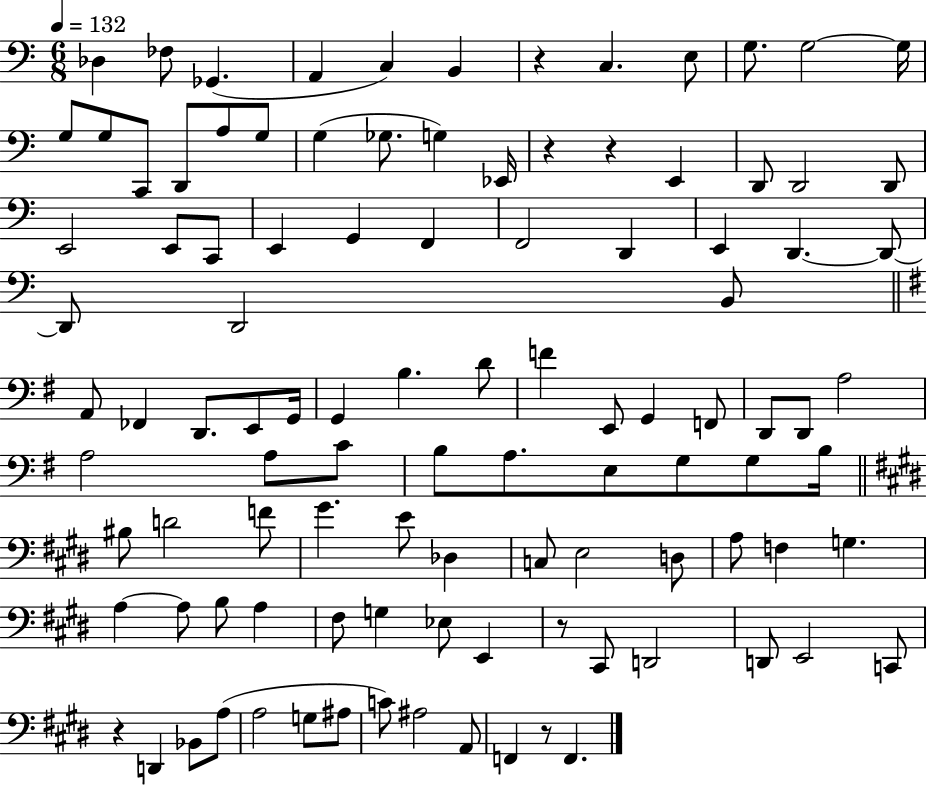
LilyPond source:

{
  \clef bass
  \numericTimeSignature
  \time 6/8
  \key c \major
  \tempo 4 = 132
  des4 fes8 ges,4.( | a,4 c4) b,4 | r4 c4. e8 | g8. g2~ g16 | \break g8 g8 c,8 d,8 a8 g8 | g4( ges8. g4) ees,16 | r4 r4 e,4 | d,8 d,2 d,8 | \break e,2 e,8 c,8 | e,4 g,4 f,4 | f,2 d,4 | e,4 d,4.~ d,8~ | \break d,8 d,2 b,8 | \bar "||" \break \key g \major a,8 fes,4 d,8. e,8 g,16 | g,4 b4. d'8 | f'4 e,8 g,4 f,8 | d,8 d,8 a2 | \break a2 a8 c'8 | b8 a8. e8 g8 g8 b16 | \bar "||" \break \key e \major bis8 d'2 f'8 | gis'4. e'8 des4 | c8 e2 d8 | a8 f4 g4. | \break a4~ a8 b8 a4 | fis8 g4 ees8 e,4 | r8 cis,8 d,2 | d,8 e,2 c,8 | \break r4 d,4 bes,8 a8( | a2 g8 ais8 | c'8) ais2 a,8 | f,4 r8 f,4. | \break \bar "|."
}